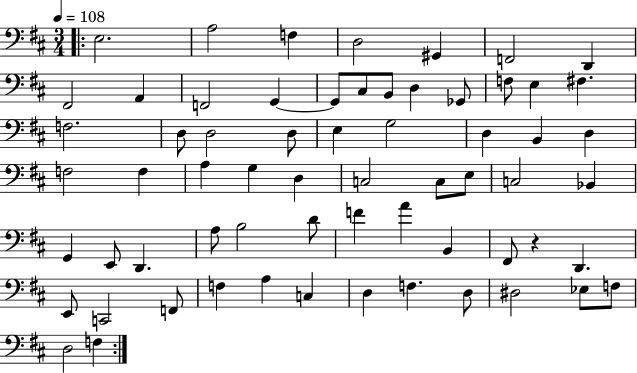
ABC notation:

X:1
T:
M:3/4
L:1/8
Q:1/4=108
K:D clef=bass
|: E,6 | A,4 =F,2 | D,4 ^G,,2 | =F,,4 D,,2 |
F,,4 A,,2 | =F,,4 G,,2- | G,, C, B,, D,2 _G,, | =F, E,2 ^F,3 |
=F,6 | D, D,4 D, | E,2 G,4 | D,2 B,,2 D,2 |
=F,4 =F,2 | A,2 G,2 D,2 | =C,4 =C, E, | =C,4 _B,,2 |
G,,2 E,, D,,3 | A, B,4 D | =F2 A2 B,,2 | F,, z2 D,,3 |
E,, =C,,4 =F,, | =F,2 A,2 =C,2 | D,2 =F,3 D, | ^D,4 _E, =F, |
D,4 =F,2 :|